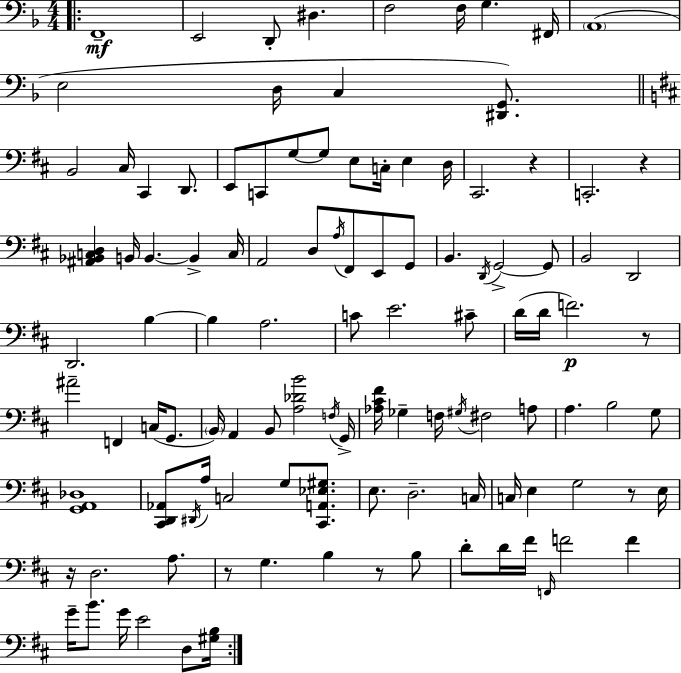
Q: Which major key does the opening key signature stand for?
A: F major